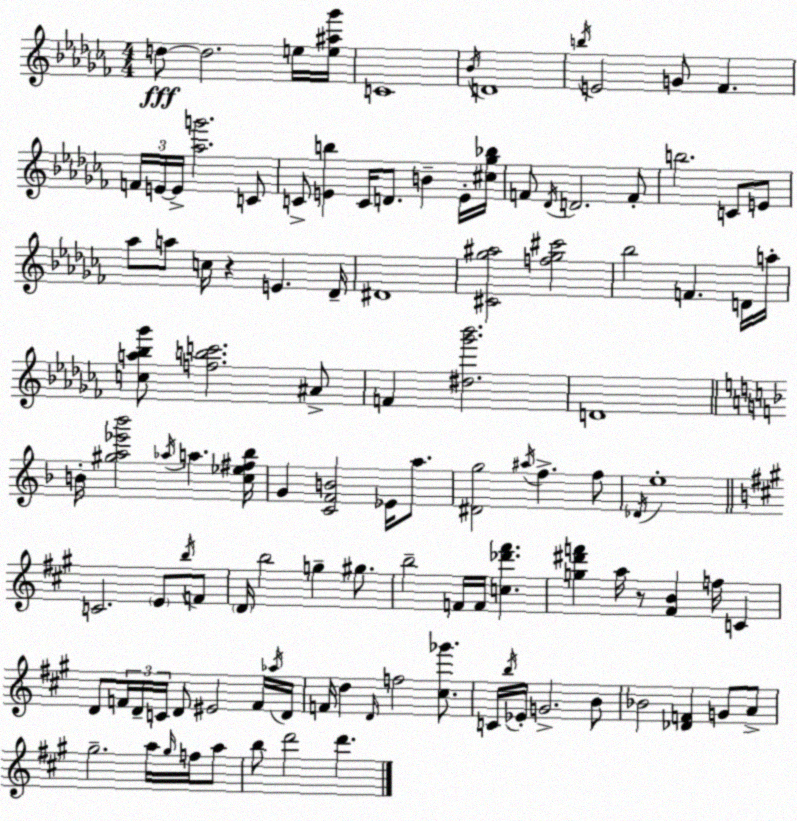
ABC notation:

X:1
T:
M:4/4
L:1/8
K:Abm
!fff!=d- =d6 =e/2 [=e^ag']/2 | =C8 | {/B/2} =D8 | {/=b/2} =E4 =G F3 |
(3=F/2 =E/2- !accent!=E/2 [a=g']6 =C | !accent!=C [=E=b]2 =C/2 =D3/2 !tenuto!=B2 .=E/2 [^cg_b]/2 | =F {/D/2} =D6 .=F | =b6 =C =E |
a =a =c/2 z2 =E3 !tenuto!D/2 | ^D8 | [^Cg^a]4 [=fg^c']4 | b4 =F3 =D/2 .=a/2 |
[=c=abg'] [=f=b=c']6 !accent!^A | =F2 [^dg'b']6 | =D8 ||
K:F
.=B/2 [^ga_e'_b']4 {/_a/2} =a3 [c_e^f_b]/2 | G2 [CF=B]4 _E/2 a3/2 | [^Dg]4 {/^a/2} !accent!f3 f | {/_D/2} .e8 ||
K:A
=C6 E {/b/2} =F | D/2 b4 !tenuto!=g2 ^g3/2 | !tenuto!b4 =F/2 =F/2 [=c_d'^f']3 | [=g^d'=f']2 a/2 z [^FB]2 =f/2 =C2 |
D (3=F/2 !tenuto!D/2 =C/2 D ^E4 =F/2 {/_a/2} D/2 | =F/2 d2 {D/2} =f4 [c_g']3/2 | =C/2 {/b/2} ._E/2 !accent!=G6 B | _B4 [_D=F]2 =G !accent!A |
!tenuto!g6 a/2 {g/2} =f/2 a | b d'4 d'3 |]